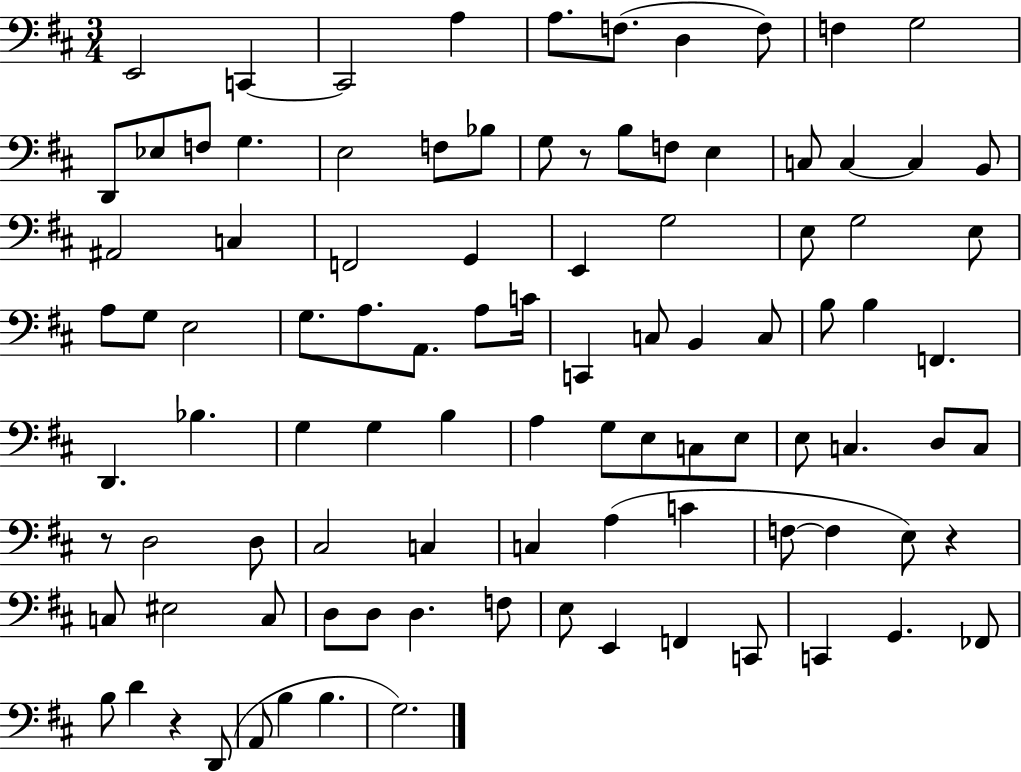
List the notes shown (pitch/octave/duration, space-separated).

E2/h C2/q C2/h A3/q A3/e. F3/e. D3/q F3/e F3/q G3/h D2/e Eb3/e F3/e G3/q. E3/h F3/e Bb3/e G3/e R/e B3/e F3/e E3/q C3/e C3/q C3/q B2/e A#2/h C3/q F2/h G2/q E2/q G3/h E3/e G3/h E3/e A3/e G3/e E3/h G3/e. A3/e. A2/e. A3/e C4/s C2/q C3/e B2/q C3/e B3/e B3/q F2/q. D2/q. Bb3/q. G3/q G3/q B3/q A3/q G3/e E3/e C3/e E3/e E3/e C3/q. D3/e C3/e R/e D3/h D3/e C#3/h C3/q C3/q A3/q C4/q F3/e F3/q E3/e R/q C3/e E#3/h C3/e D3/e D3/e D3/q. F3/e E3/e E2/q F2/q C2/e C2/q G2/q. Fb2/e B3/e D4/q R/q D2/e A2/e B3/q B3/q. G3/h.